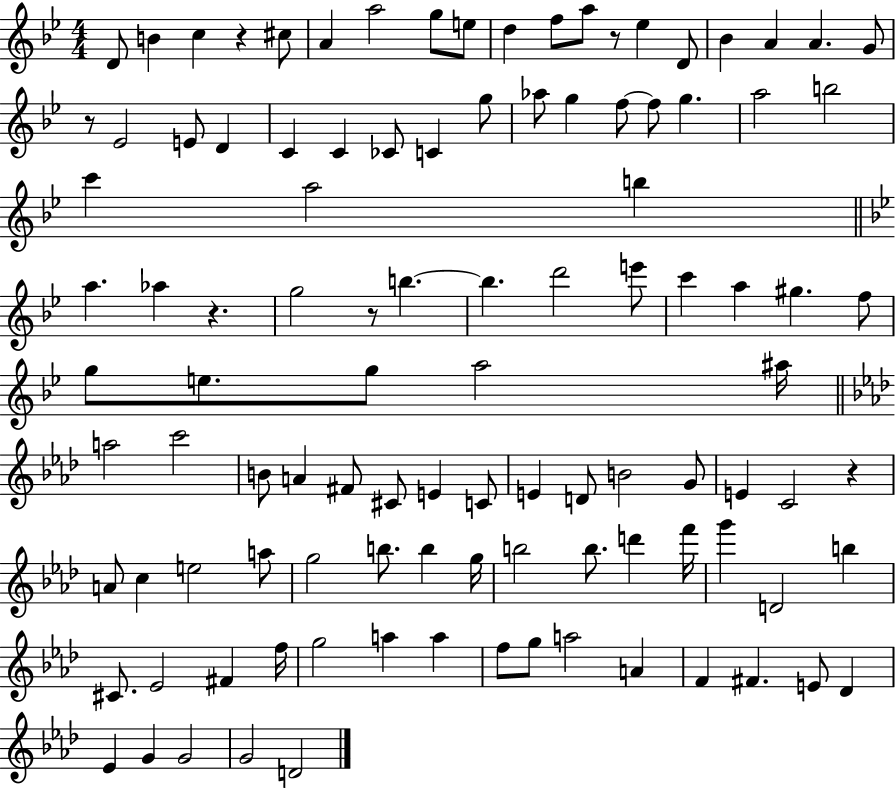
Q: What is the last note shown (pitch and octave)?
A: D4